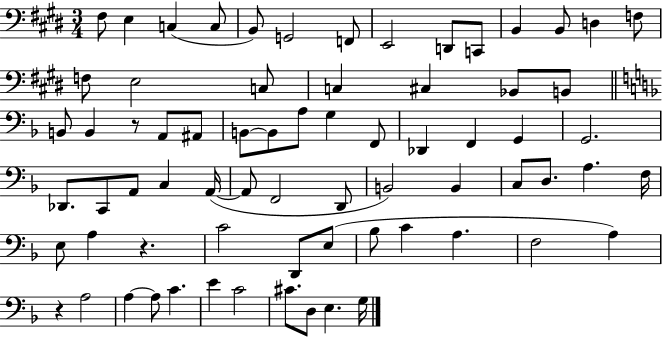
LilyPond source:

{
  \clef bass
  \numericTimeSignature
  \time 3/4
  \key e \major
  fis8 e4 c4( c8 | b,8) g,2 f,8 | e,2 d,8 c,8 | b,4 b,8 d4 f8 | \break f8 e2 c8 | c4 cis4 bes,8 b,8 | \bar "||" \break \key f \major b,8 b,4 r8 a,8 ais,8 | b,8~ b,8 a8 g4 f,8 | des,4 f,4 g,4 | g,2. | \break des,8. c,8 a,8 c4 a,16~( | a,8 f,2 d,8 | b,2) b,4 | c8 d8. a4. f16 | \break e8 a4 r4. | c'2 d,8 e8( | bes8 c'4 a4. | f2 a4) | \break r4 a2 | a4~ a8 c'4. | e'4 c'2 | cis'8. d8 e4. g16 | \break \bar "|."
}